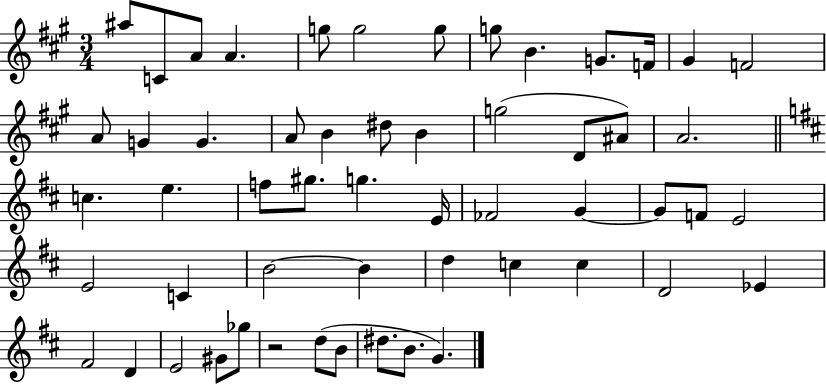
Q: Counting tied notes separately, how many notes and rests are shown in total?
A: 55